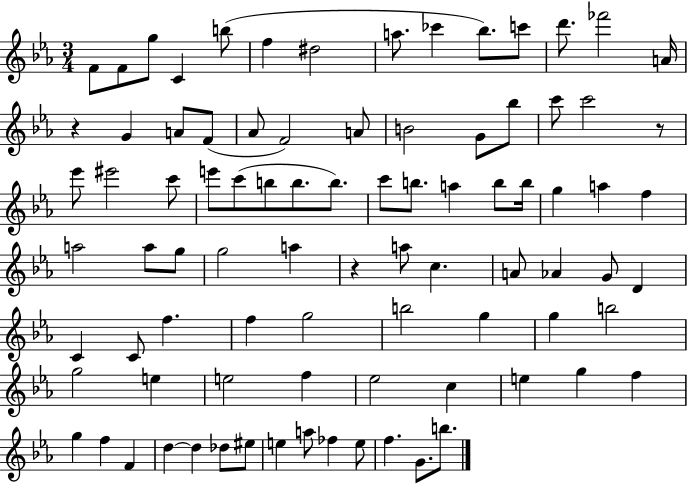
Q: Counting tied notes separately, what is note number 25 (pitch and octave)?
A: C6